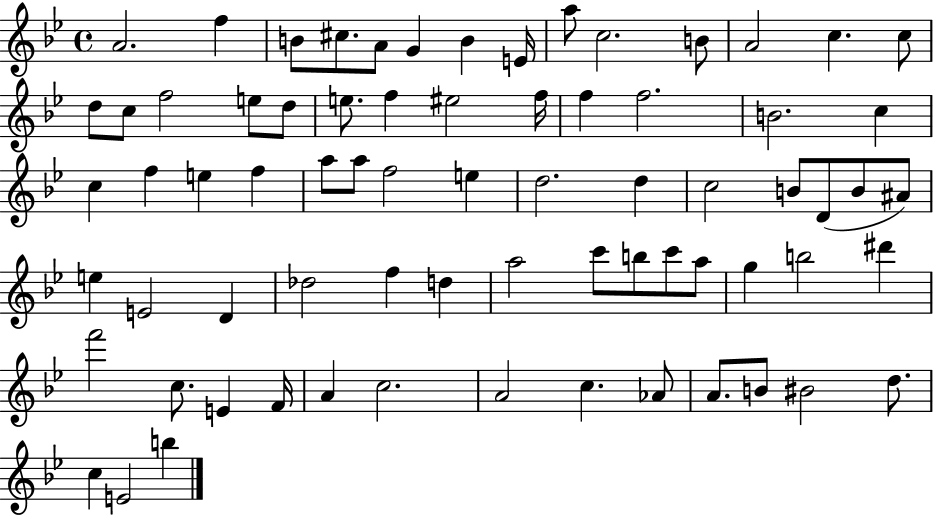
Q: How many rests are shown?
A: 0